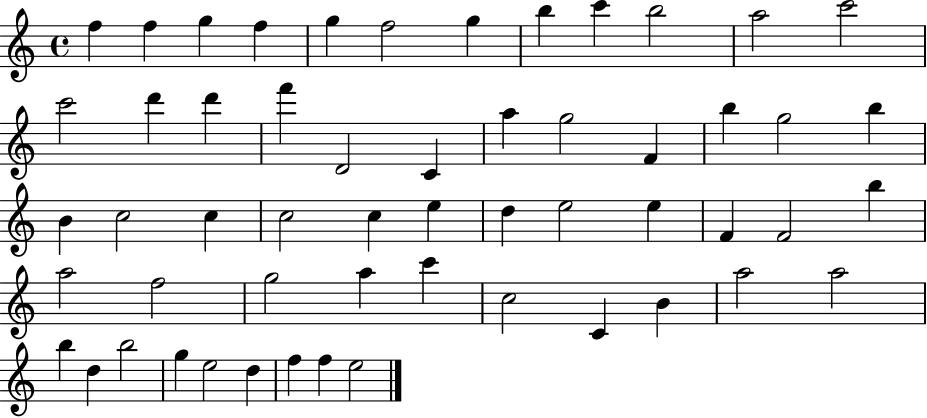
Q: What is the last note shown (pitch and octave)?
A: E5